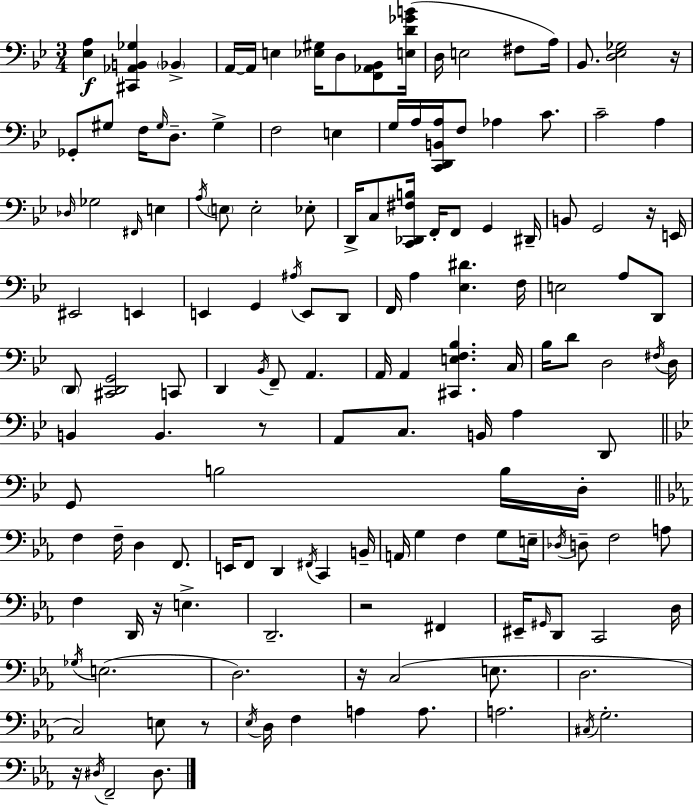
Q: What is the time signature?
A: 3/4